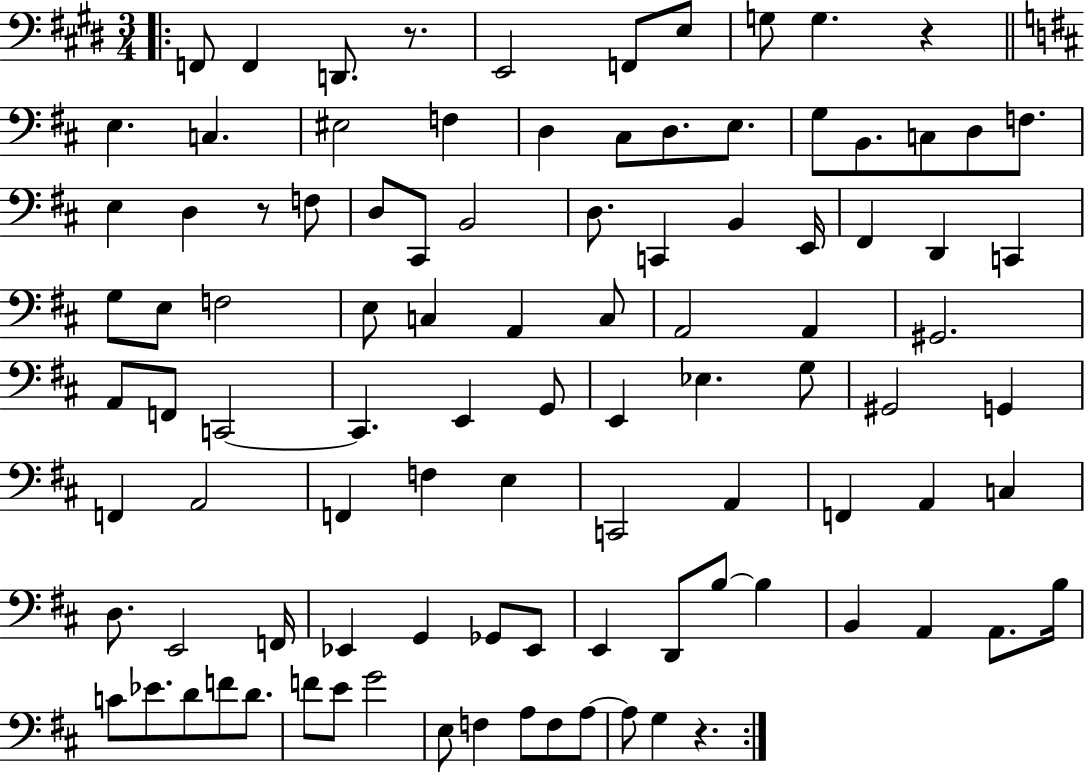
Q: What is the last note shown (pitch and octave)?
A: G3